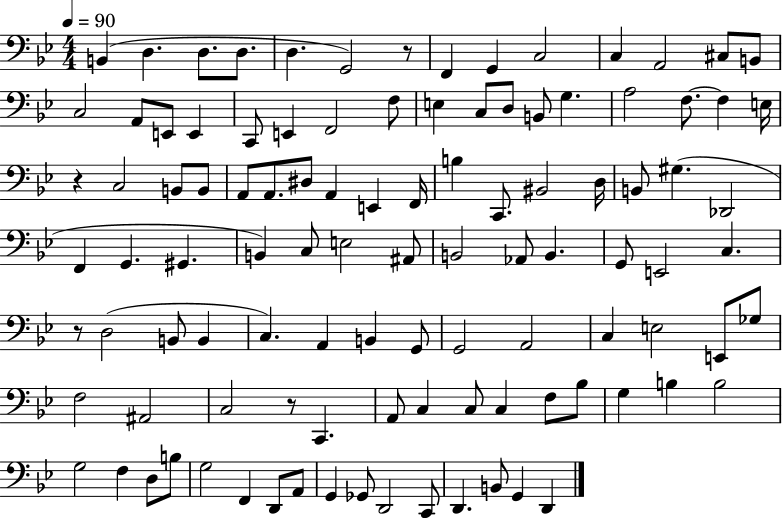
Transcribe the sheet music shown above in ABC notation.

X:1
T:
M:4/4
L:1/8
Q:1/4=90
K:Bb clef=bass
(=B,,2 D,3 D,3/2 D,3/2 | D,3 G,,4) z | F,,2 G,,2 C,4 | C,2 A,,4 ^C, =B,, |
C,4 A,, =E,, =E,,2 | C,, =E,,2 F,,4 F, | =E,2 C, D, =B,, G,3 | A,4 F,3/2- F,2 =E,/2 |
z2 C,4 =B,, =B,, | A,, A,,3/2 ^D, A,,2 =E,,2 F,,/2 | =B,2 C,,3/2 ^B,,4 D,/2 | =B,, (^G,3 _D,,4 |
F,,2 G,,3 ^G,,3 | =B,,2) C, =E,4 ^A,, | =B,,4 _A,, =B,,3 | G,, =E,,4 C,3 |
z (D,4 =B,, =B,,2 | C,3) A,,2 =B,,2 G,, | G,,4 A,,4 | C,2 =E,4 =E,, _G, |
F,4 ^A,,4 | C,4 z C,,3 | A,, C,2 C, C,2 F, B, | G,2 =B,2 =B,4 |
G,4 F,2 D, =B, | G,4 F,,2 D,, A,, | G,,2 _G,, D,,4 C,, | D,,3 =B,, G,,2 D,,2 |]